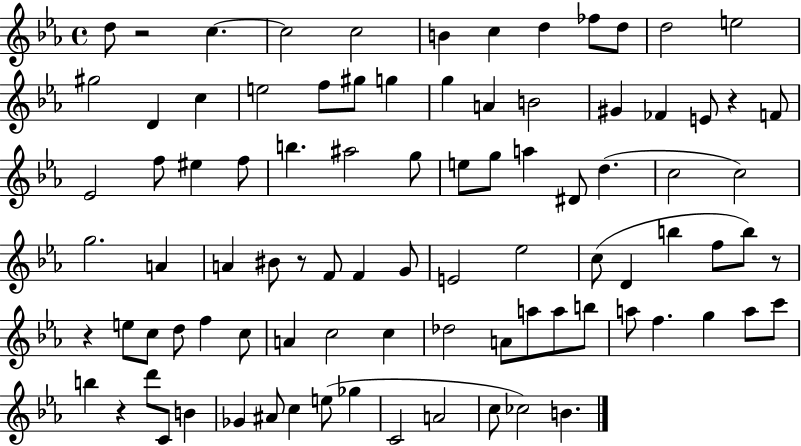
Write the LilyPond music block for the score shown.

{
  \clef treble
  \time 4/4
  \defaultTimeSignature
  \key ees \major
  d''8 r2 c''4.~ | c''2 c''2 | b'4 c''4 d''4 fes''8 d''8 | d''2 e''2 | \break gis''2 d'4 c''4 | e''2 f''8 gis''8 g''4 | g''4 a'4 b'2 | gis'4 fes'4 e'8 r4 f'8 | \break ees'2 f''8 eis''4 f''8 | b''4. ais''2 g''8 | e''8 g''8 a''4 dis'8 d''4.( | c''2 c''2) | \break g''2. a'4 | a'4 bis'8 r8 f'8 f'4 g'8 | e'2 ees''2 | c''8( d'4 b''4 f''8 b''8) r8 | \break r4 e''8 c''8 d''8 f''4 c''8 | a'4 c''2 c''4 | des''2 a'8 a''8 a''8 b''8 | a''8 f''4. g''4 a''8 c'''8 | \break b''4 r4 d'''8 c'8 b'4 | ges'4 ais'8 c''4 e''8( ges''4 | c'2 a'2 | c''8 ces''2) b'4. | \break \bar "|."
}